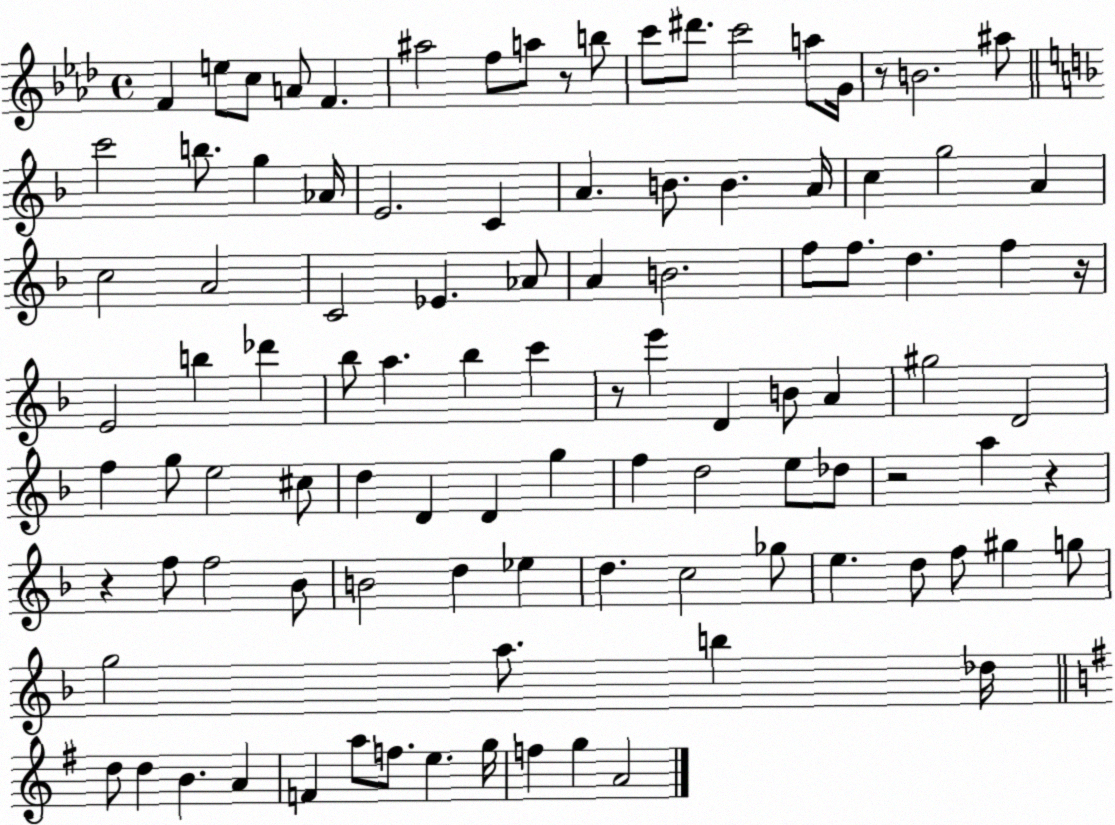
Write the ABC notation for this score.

X:1
T:
M:C
L:1/8
K:Ab
F2 =e c =A F3 | ^a4 f =a z =b | c' ^d'3/2 c'4 =a G/2 | z =B6 ^a ||
K:F
c'4 =b3/2 g2 _A/2 | E6 C2 | A3 =B3/2 =B3 A/2 | c2 g4 A2 |
c4 A4 | C4 _E3 _A | A2 =B6 | f f3/2 d3 f2 z/2 |
E4 =b2 _d'2 | b a3 b2 c'2 | z e'2 D2 =B A2 | ^g4 D4 |
f2 g e4 ^c | d2 D2 D2 g2 | f2 d4 e _d | z4 a2 z2 |
z2 f f4 B | =B4 d2 _e2 | d3 c4 _g | e3 d f ^g2 =g |
g4 a3/2 =b2 _d/2 ||
K:G
d d2 B3 A2 | =F2 a =f3/2 e3 g/2 | =f2 g2 A4 |]